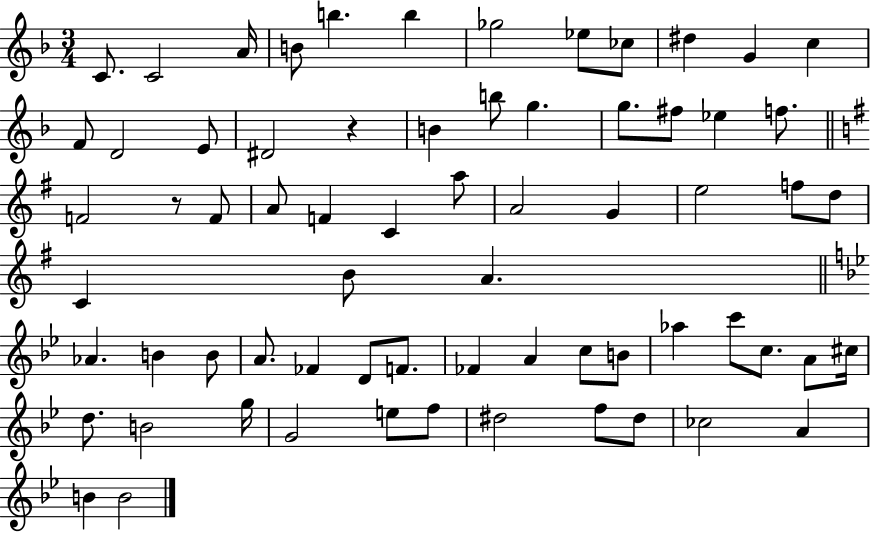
{
  \clef treble
  \numericTimeSignature
  \time 3/4
  \key f \major
  c'8. c'2 a'16 | b'8 b''4. b''4 | ges''2 ees''8 ces''8 | dis''4 g'4 c''4 | \break f'8 d'2 e'8 | dis'2 r4 | b'4 b''8 g''4. | g''8. fis''8 ees''4 f''8. | \break \bar "||" \break \key e \minor f'2 r8 f'8 | a'8 f'4 c'4 a''8 | a'2 g'4 | e''2 f''8 d''8 | \break c'4 b'8 a'4. | \bar "||" \break \key bes \major aes'4. b'4 b'8 | a'8. fes'4 d'8 f'8. | fes'4 a'4 c''8 b'8 | aes''4 c'''8 c''8. a'8 cis''16 | \break d''8. b'2 g''16 | g'2 e''8 f''8 | dis''2 f''8 dis''8 | ces''2 a'4 | \break b'4 b'2 | \bar "|."
}